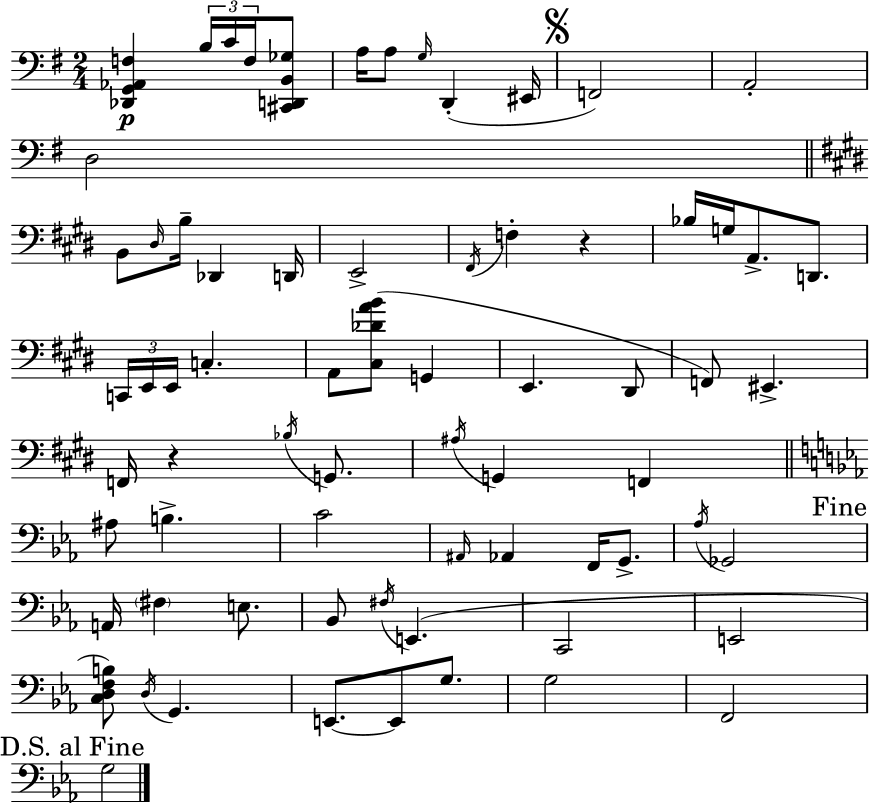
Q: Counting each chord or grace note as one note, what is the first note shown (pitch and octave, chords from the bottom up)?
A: [Db2,G2,Ab2,F3]